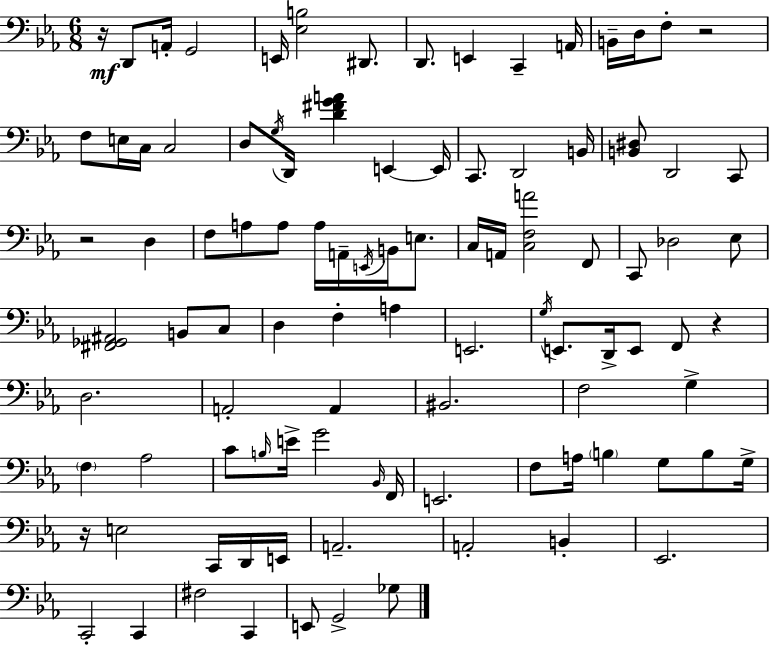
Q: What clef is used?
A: bass